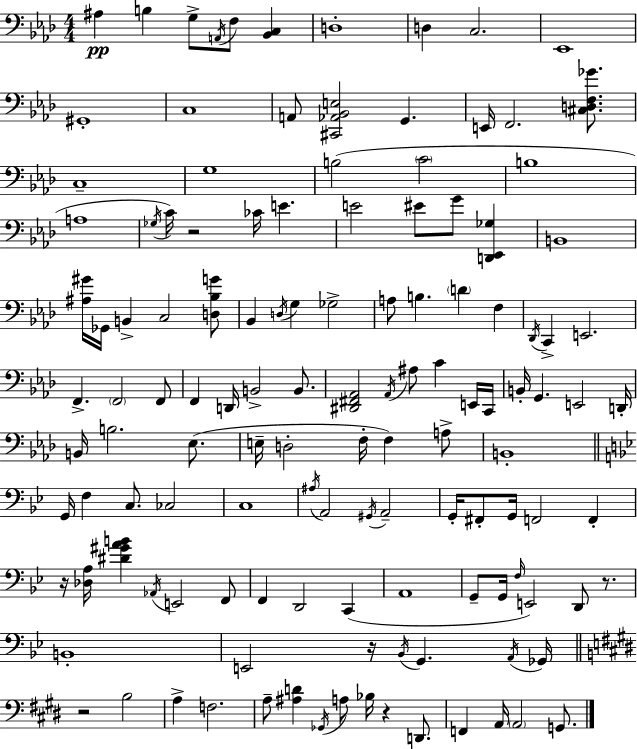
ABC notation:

X:1
T:
M:4/4
L:1/8
K:Ab clef=bass
!pp!^A,2 =B,2 !accent!G, {/=A,,/2} F, [_B,,C,]2 | .=D,8 | =D,2 C,6 | E,,8 |
.^G,,8 | C,8 | =A,, [^C,,_A,,B,,=E,]4 G,,3 | =E,,/2 F,,6 [^C,=D,F,_G]3/2 |
!tenuto!C,8 | G,8 | (=B,4 C4 | =B,8 |
=A,8 | {/_G,/2} C/2) z4 _C/2 =E3 | =E4 ^E G [=D,,_E,,_G,]2 | =B,,8 |
[^A,^G]/2 _G,,/2 !accent!=B,,2 C,4 [=D,_B,=G] | B,,2 {/=D,/2} G,2 !accent!_G,4 | =A, =B,3 =D2 F,2 | {/D,,/2} !accent!C,,2 =E,,6 |
!accent!F,,3 F,,4 F,, | F,,2 =D,,/2 !accent!=B,,4 =B,,3/2 | [^D,,^F,,A,,]4 {/A,,/2} ^A, C2 =E,,/2 C,,/2 | .=B,,/2 G,,3 =E,,4 .=D,,/2 |
=B,,/2 =B,6 (E,3/2 | !tenuto!=E,/2 .=D,4 .F,/2 F,2) !accent!=A, | .=B,,8 ||
K:Gm clef=bass
G,,/2 F,2 C,3/2 _C,4 | C,8 | {/^A,/2} =A,,4 {/^G,,/2} !tenuto!=A,,4 | .G,,/2 .^F,, G,,/2 =F,,4 .=F,,2 |
z/2 [_D,A,]/2 [^D^GA=B]2 {/_A,,/2} =E,,4 F,, | F,,2 D,,4 (C,,2 | A,,8 | !tenuto!G,, G,,/2 {F,/2} =E,,4) D,, z3/2 |
.=B,,8 | =E,,4 z/2 {/B,,/2} G,,3 {/A,,/2} _G,,/2 ||
K:E clef=bass
z4 B,4 | !accent!A,2 =F,6 | !tenuto!A, [^A,=D]2 {/_G,,/2} =A, _B,/2 z2 =D,,3/2 | =F,,2 A,,/2 A,,4 =G,,3/2 |]